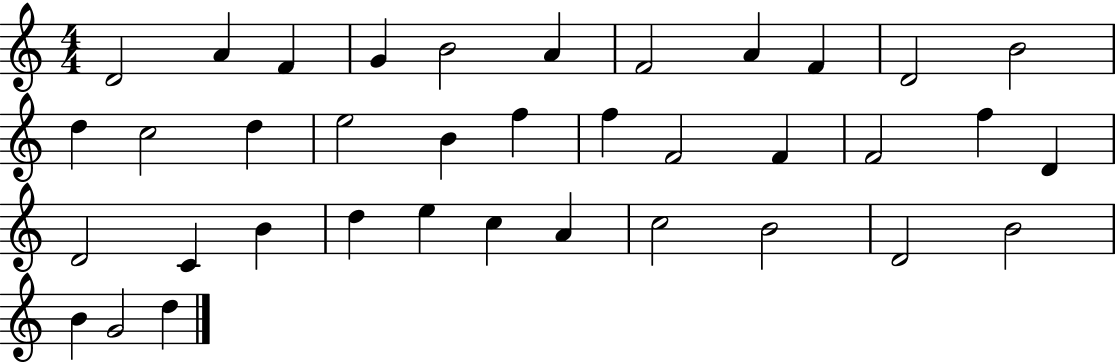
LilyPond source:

{
  \clef treble
  \numericTimeSignature
  \time 4/4
  \key c \major
  d'2 a'4 f'4 | g'4 b'2 a'4 | f'2 a'4 f'4 | d'2 b'2 | \break d''4 c''2 d''4 | e''2 b'4 f''4 | f''4 f'2 f'4 | f'2 f''4 d'4 | \break d'2 c'4 b'4 | d''4 e''4 c''4 a'4 | c''2 b'2 | d'2 b'2 | \break b'4 g'2 d''4 | \bar "|."
}